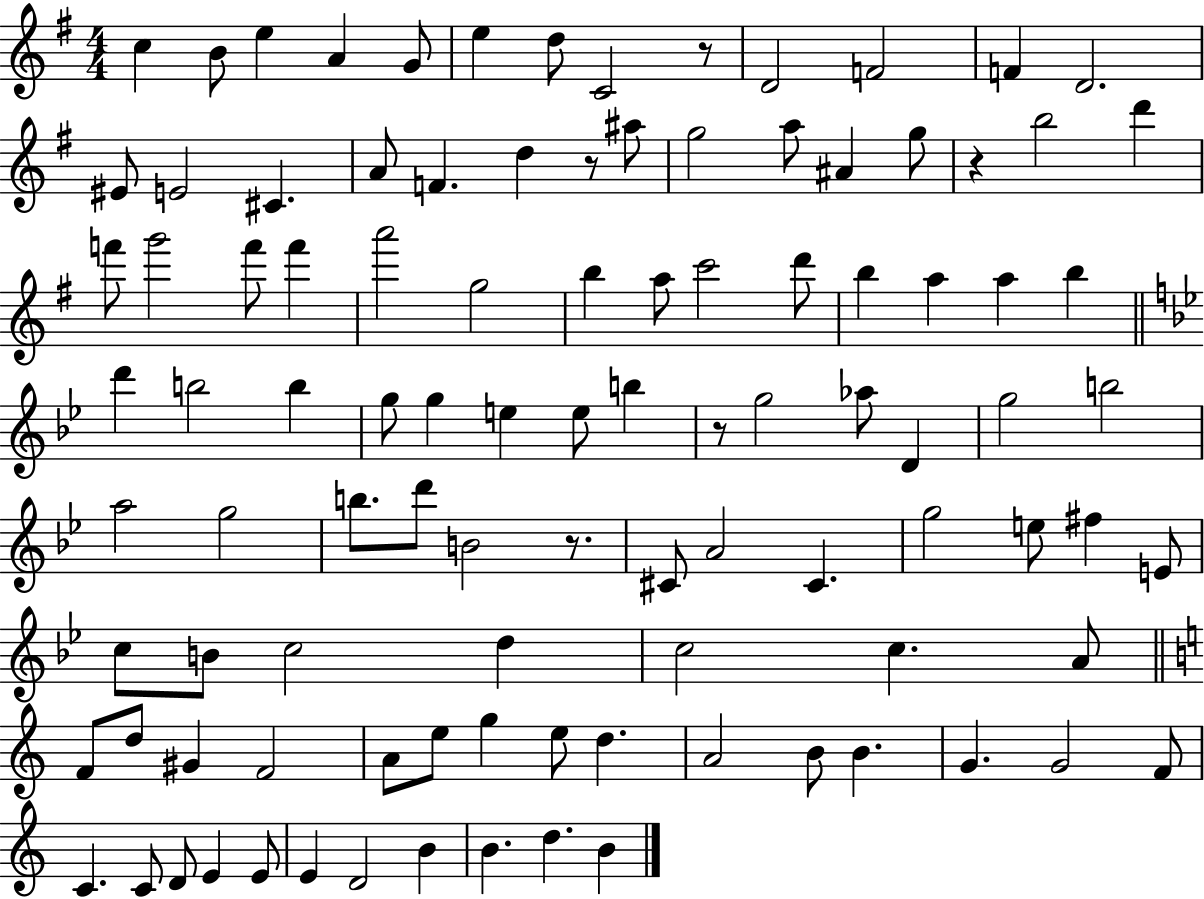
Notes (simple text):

C5/q B4/e E5/q A4/q G4/e E5/q D5/e C4/h R/e D4/h F4/h F4/q D4/h. E#4/e E4/h C#4/q. A4/e F4/q. D5/q R/e A#5/e G5/h A5/e A#4/q G5/e R/q B5/h D6/q F6/e G6/h F6/e F6/q A6/h G5/h B5/q A5/e C6/h D6/e B5/q A5/q A5/q B5/q D6/q B5/h B5/q G5/e G5/q E5/q E5/e B5/q R/e G5/h Ab5/e D4/q G5/h B5/h A5/h G5/h B5/e. D6/e B4/h R/e. C#4/e A4/h C#4/q. G5/h E5/e F#5/q E4/e C5/e B4/e C5/h D5/q C5/h C5/q. A4/e F4/e D5/e G#4/q F4/h A4/e E5/e G5/q E5/e D5/q. A4/h B4/e B4/q. G4/q. G4/h F4/e C4/q. C4/e D4/e E4/q E4/e E4/q D4/h B4/q B4/q. D5/q. B4/q